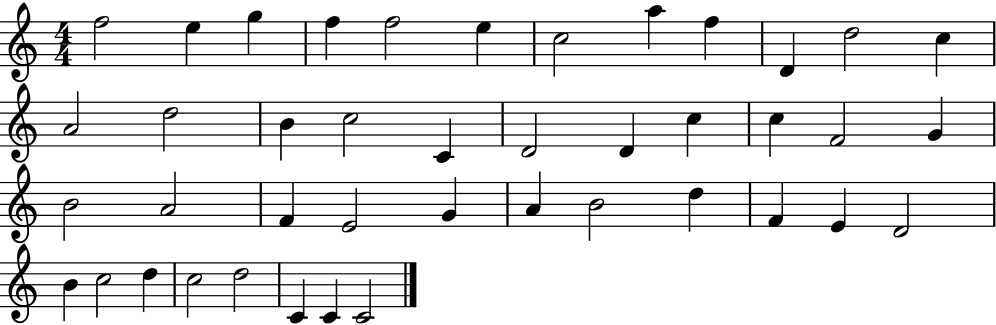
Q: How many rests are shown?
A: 0